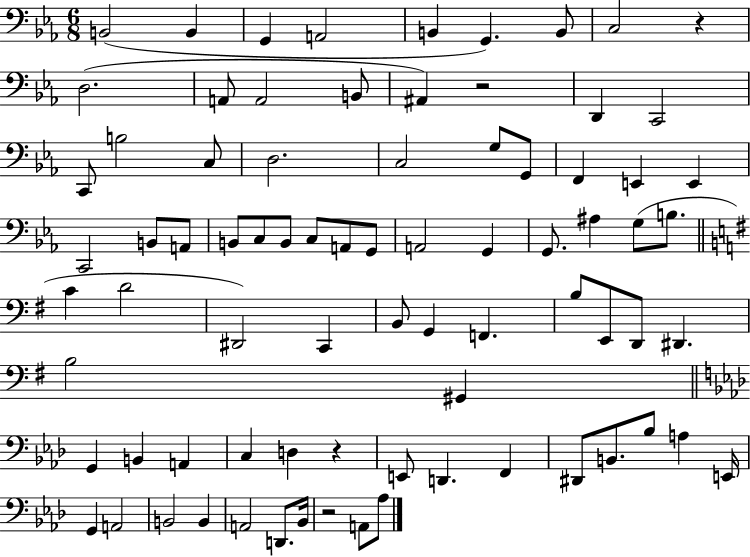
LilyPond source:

{
  \clef bass
  \numericTimeSignature
  \time 6/8
  \key ees \major
  b,2( b,4 | g,4 a,2 | b,4 g,4.) b,8 | c2 r4 | \break d2.( | a,8 a,2 b,8 | ais,4) r2 | d,4 c,2 | \break c,8 b2 c8 | d2. | c2 g8 g,8 | f,4 e,4 e,4 | \break c,2 b,8 a,8 | b,8 c8 b,8 c8 a,8 g,8 | a,2 g,4 | g,8. ais4 g8( b8. | \break \bar "||" \break \key g \major c'4 d'2 | dis,2) c,4 | b,8 g,4 f,4. | b8 e,8 d,8 dis,4. | \break b2 gis,4 | \bar "||" \break \key aes \major g,4 b,4 a,4 | c4 d4 r4 | e,8 d,4. f,4 | dis,8 b,8. bes8 a4 e,16 | \break g,4 a,2 | b,2 b,4 | a,2 d,8. bes,16 | r2 a,8 aes8 | \break \bar "|."
}